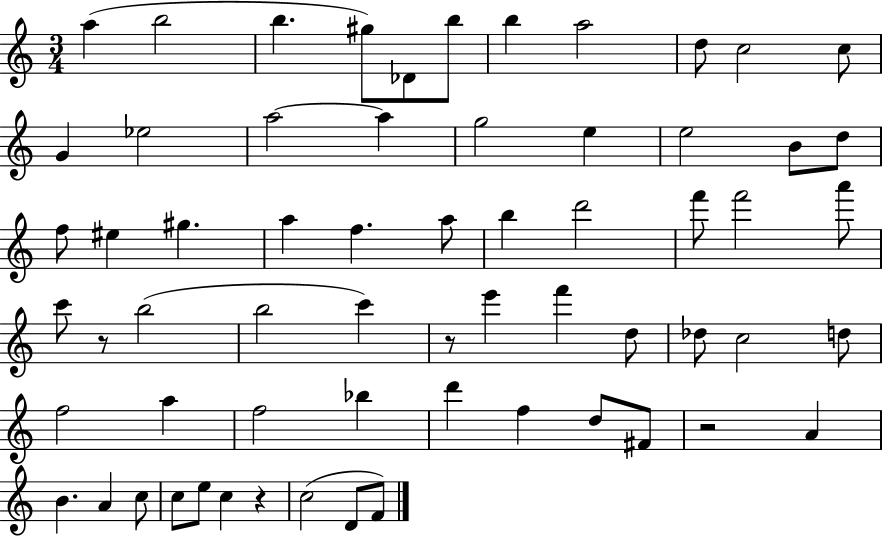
X:1
T:
M:3/4
L:1/8
K:C
(a2 b4 | b3 ^g) _D b | b2 a4 | d c4 c |
G2 _e4 | a4- a2 | g4 e2 | e4 B d |
f ^e2 ^g3 | a2 f3 a | b2 d'4 | f' f'4 a' |
c' z (b4 | b4 c'2) | z e'2 f'2 d | _d c4 =d |
f4 a2 | f4 _b2 | d'2 f2 d ^F | z4 A2 |
B3 A2 c | c e c2 z2 | (c4 D F) |]